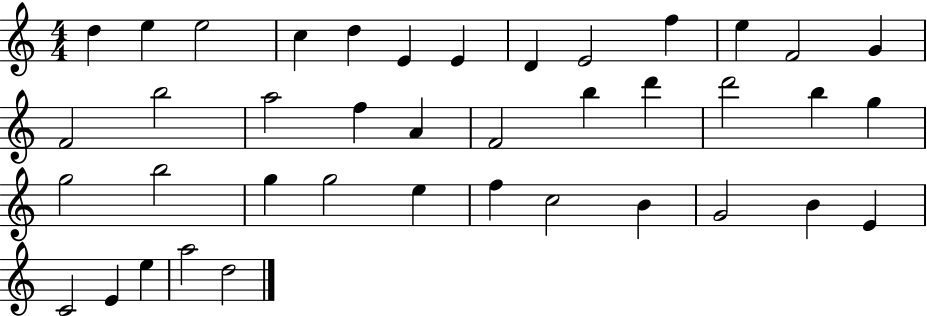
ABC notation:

X:1
T:
M:4/4
L:1/8
K:C
d2 e2 e4 | c2 d2 E2 E2 | D2 E4 f2 | e2 F4 G2 |
F4 b4 | a4 f2 A2 | F4 b2 d'2 | d'4 b2 g2 |
g4 b4 | g2 g4 e2 | f2 c4 B2 | G4 B2 E2 |
C4 E2 e2 | a4 d4 |]